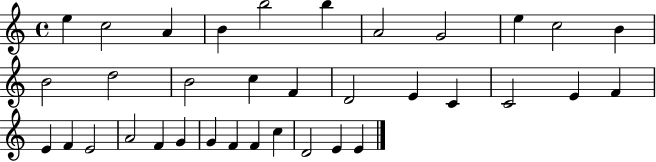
E5/q C5/h A4/q B4/q B5/h B5/q A4/h G4/h E5/q C5/h B4/q B4/h D5/h B4/h C5/q F4/q D4/h E4/q C4/q C4/h E4/q F4/q E4/q F4/q E4/h A4/h F4/q G4/q G4/q F4/q F4/q C5/q D4/h E4/q E4/q